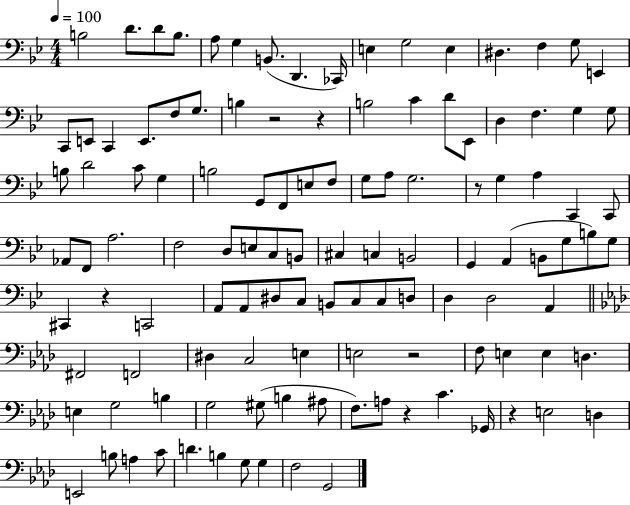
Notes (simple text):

B3/h D4/e. D4/e B3/e. A3/e G3/q B2/e. D2/q. Cb2/s E3/q G3/h E3/q D#3/q. F3/q G3/e E2/q C2/e E2/e C2/q E2/e. F3/e G3/e. B3/q R/h R/q B3/h C4/q D4/e Eb2/e D3/q F3/q. G3/q G3/e B3/e D4/h C4/e G3/q B3/h G2/e F2/e E3/e F3/e G3/e A3/e G3/h. R/e G3/q A3/q C2/q C2/e Ab2/e F2/e A3/h. F3/h D3/e E3/e C3/e B2/e C#3/q C3/q B2/h G2/q A2/q B2/e G3/e B3/e G3/e C#2/q R/q C2/h A2/e A2/e D#3/e C3/e B2/e C3/e C3/e D3/e D3/q D3/h A2/q F#2/h F2/h D#3/q C3/h E3/q E3/h R/h F3/e E3/q E3/q D3/q. E3/q G3/h B3/q G3/h G#3/e B3/q A#3/e F3/e. A3/e R/q C4/q. Gb2/s R/q E3/h D3/q E2/h B3/e A3/q C4/e D4/q. B3/q G3/e G3/q F3/h G2/h